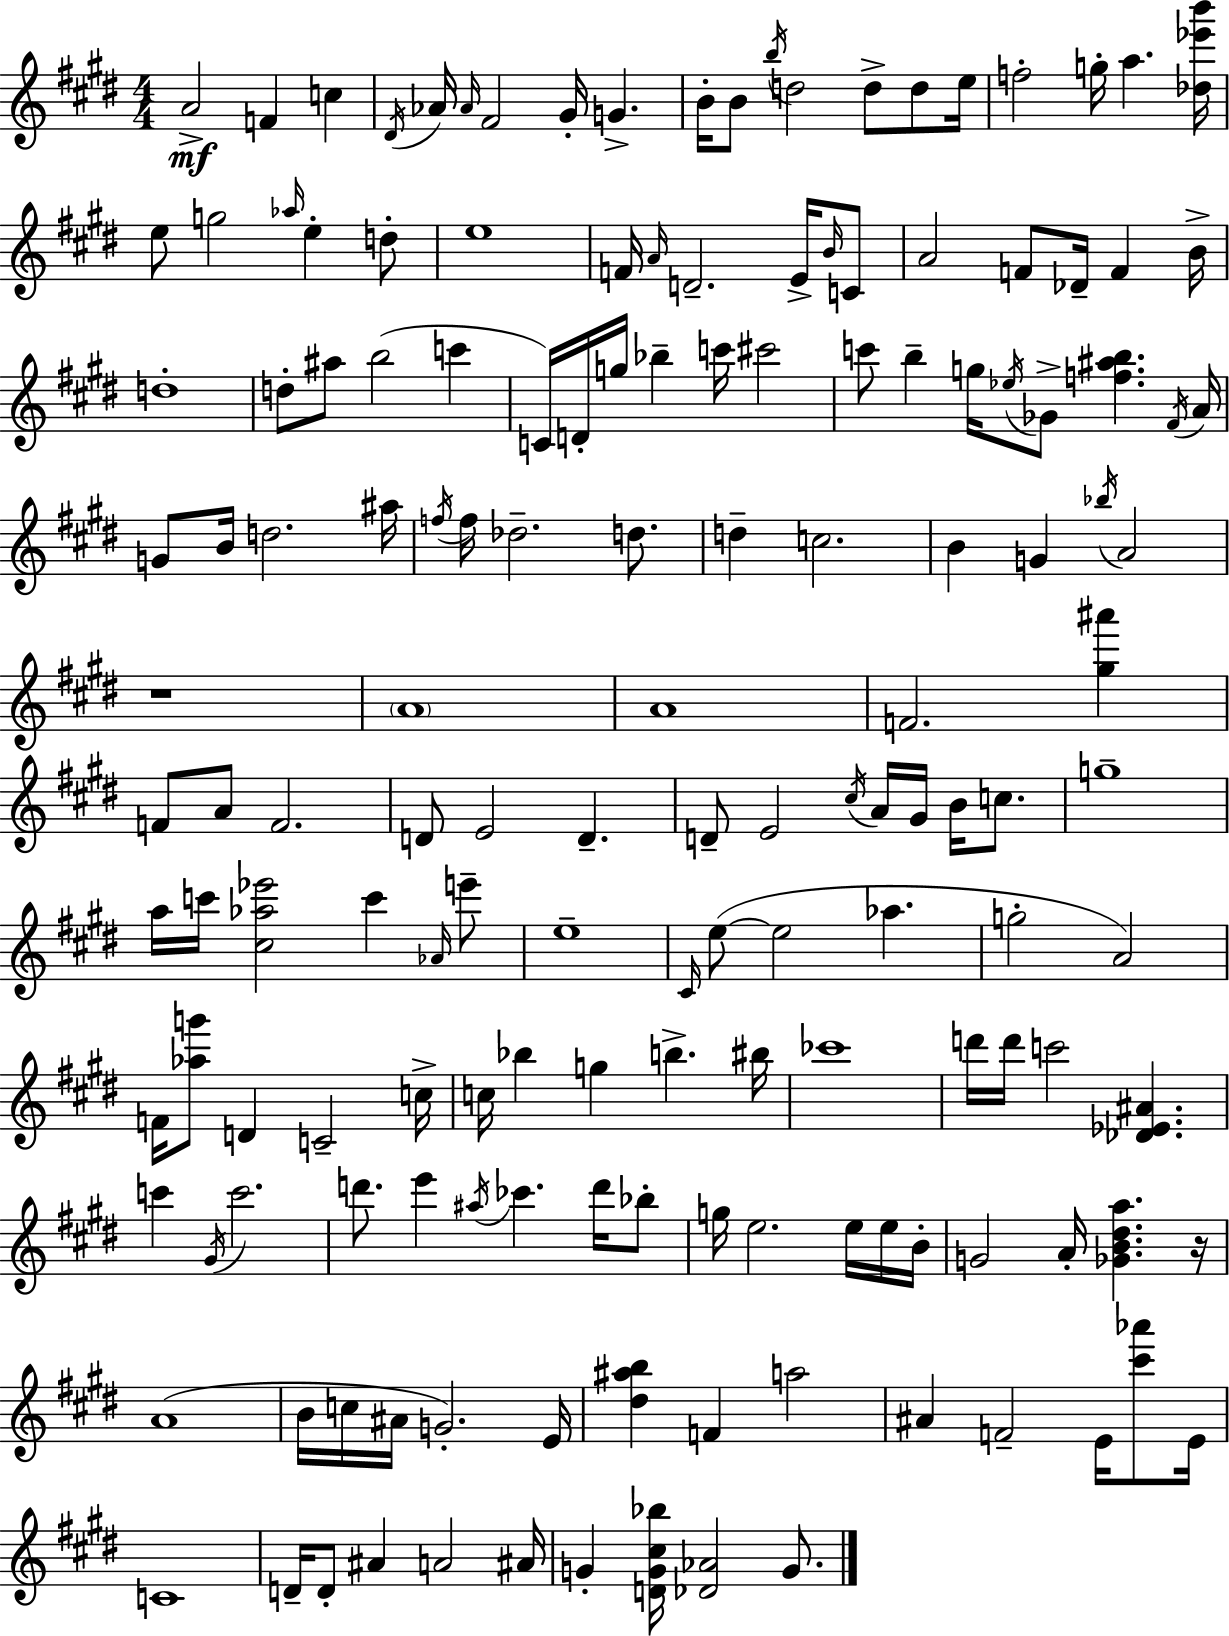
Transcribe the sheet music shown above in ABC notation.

X:1
T:
M:4/4
L:1/8
K:E
!mf!!accent!A4 =F2 =c2 | {/D/2} _A/2 {_A/2} F4 .G/2 !accent!=G3 | .B/2 B {/b/2} =d4 !accent!=d =d e/2 | .=f4 .=g/2 a3 [_d_e'b']/2 |
e =g4 {_a/2} .e2 .=d | e8 | =F/2 {A/2} !tenuto!=D6 !accent!E/2 {B/2} =C | A4 =F !tenuto!_D/2 =F2 !accent!B/2 |
.=d8 | .=d ^a (b4 =c'2 | =C/2) .=D/2 =g/2 !tenuto!_b2 =c'/2 ^c'4 | =c' !tenuto!b2 =g/2 {/_e/2} !accent!_G [=f^ab]3 {/^F/2} =A/2 |
=G B/2 =d6 ^a/2 | {/=f/2} =f/2 !tenuto!_d6 =d3/2 | !tenuto!=d2 =c6 | B2 =G2 {/_b/2} A4 |
z8 | A8 | A8 | =F6 [g^a']2 |
=F A =F6 | =D E4 !tenuto!=D3 | !tenuto!=D E4 {/c/2} A/2 G/2 B/2 =c3/2 | !tenuto!=g8 |
a/2 =c'/2 [^c_a_e']4 =c'2 {_A/2} !tenuto!=e' | !tenuto!e8 | {C/2} (e- e4 _a3 | .=g4 A4) |
=F/2 [_a=g'] =D2 !tenuto!=C4 !accent!=c/2 | =c/2 _b2 =g2 !accent!=b3 ^b/2 | _c'8 | =d'/2 =d'/2 =c'4 [_D_E^A]3 |
=c'2 {/G/2} =c'6 | =d'3/2 e'2 {/^a/2} _c'3 =d'/2 ._b | =g/2 e6 e/2 e/2 .B/2 | =G4 .A/2 [_GBda]3 z/2 |
(A8 | B/2 =c/2 ^A/2 .=G6) E/2 | [d^ab]2 =F2 =a4 | ^A2 !tenuto!=F4 E/2 [c'_a'] E/2 |
=C8 | !tenuto!=D/2 .=D ^A2 =A4 ^A/2 | .=G2 [=D=Gc_b]/2 [_D_A]4 =G3/2 |]